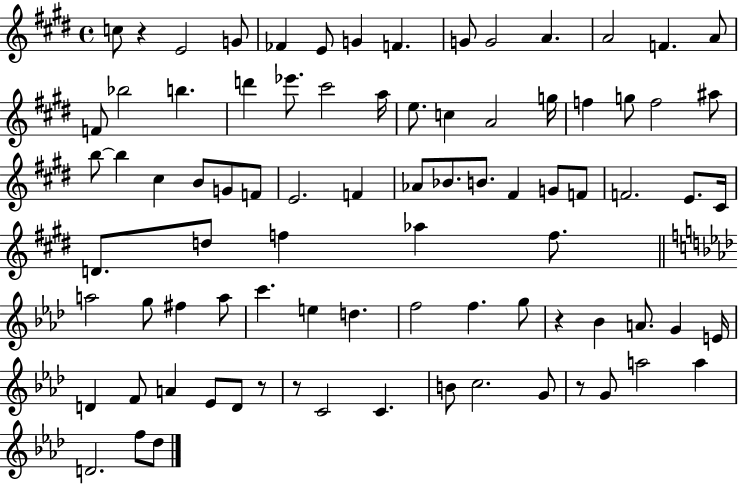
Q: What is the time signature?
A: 4/4